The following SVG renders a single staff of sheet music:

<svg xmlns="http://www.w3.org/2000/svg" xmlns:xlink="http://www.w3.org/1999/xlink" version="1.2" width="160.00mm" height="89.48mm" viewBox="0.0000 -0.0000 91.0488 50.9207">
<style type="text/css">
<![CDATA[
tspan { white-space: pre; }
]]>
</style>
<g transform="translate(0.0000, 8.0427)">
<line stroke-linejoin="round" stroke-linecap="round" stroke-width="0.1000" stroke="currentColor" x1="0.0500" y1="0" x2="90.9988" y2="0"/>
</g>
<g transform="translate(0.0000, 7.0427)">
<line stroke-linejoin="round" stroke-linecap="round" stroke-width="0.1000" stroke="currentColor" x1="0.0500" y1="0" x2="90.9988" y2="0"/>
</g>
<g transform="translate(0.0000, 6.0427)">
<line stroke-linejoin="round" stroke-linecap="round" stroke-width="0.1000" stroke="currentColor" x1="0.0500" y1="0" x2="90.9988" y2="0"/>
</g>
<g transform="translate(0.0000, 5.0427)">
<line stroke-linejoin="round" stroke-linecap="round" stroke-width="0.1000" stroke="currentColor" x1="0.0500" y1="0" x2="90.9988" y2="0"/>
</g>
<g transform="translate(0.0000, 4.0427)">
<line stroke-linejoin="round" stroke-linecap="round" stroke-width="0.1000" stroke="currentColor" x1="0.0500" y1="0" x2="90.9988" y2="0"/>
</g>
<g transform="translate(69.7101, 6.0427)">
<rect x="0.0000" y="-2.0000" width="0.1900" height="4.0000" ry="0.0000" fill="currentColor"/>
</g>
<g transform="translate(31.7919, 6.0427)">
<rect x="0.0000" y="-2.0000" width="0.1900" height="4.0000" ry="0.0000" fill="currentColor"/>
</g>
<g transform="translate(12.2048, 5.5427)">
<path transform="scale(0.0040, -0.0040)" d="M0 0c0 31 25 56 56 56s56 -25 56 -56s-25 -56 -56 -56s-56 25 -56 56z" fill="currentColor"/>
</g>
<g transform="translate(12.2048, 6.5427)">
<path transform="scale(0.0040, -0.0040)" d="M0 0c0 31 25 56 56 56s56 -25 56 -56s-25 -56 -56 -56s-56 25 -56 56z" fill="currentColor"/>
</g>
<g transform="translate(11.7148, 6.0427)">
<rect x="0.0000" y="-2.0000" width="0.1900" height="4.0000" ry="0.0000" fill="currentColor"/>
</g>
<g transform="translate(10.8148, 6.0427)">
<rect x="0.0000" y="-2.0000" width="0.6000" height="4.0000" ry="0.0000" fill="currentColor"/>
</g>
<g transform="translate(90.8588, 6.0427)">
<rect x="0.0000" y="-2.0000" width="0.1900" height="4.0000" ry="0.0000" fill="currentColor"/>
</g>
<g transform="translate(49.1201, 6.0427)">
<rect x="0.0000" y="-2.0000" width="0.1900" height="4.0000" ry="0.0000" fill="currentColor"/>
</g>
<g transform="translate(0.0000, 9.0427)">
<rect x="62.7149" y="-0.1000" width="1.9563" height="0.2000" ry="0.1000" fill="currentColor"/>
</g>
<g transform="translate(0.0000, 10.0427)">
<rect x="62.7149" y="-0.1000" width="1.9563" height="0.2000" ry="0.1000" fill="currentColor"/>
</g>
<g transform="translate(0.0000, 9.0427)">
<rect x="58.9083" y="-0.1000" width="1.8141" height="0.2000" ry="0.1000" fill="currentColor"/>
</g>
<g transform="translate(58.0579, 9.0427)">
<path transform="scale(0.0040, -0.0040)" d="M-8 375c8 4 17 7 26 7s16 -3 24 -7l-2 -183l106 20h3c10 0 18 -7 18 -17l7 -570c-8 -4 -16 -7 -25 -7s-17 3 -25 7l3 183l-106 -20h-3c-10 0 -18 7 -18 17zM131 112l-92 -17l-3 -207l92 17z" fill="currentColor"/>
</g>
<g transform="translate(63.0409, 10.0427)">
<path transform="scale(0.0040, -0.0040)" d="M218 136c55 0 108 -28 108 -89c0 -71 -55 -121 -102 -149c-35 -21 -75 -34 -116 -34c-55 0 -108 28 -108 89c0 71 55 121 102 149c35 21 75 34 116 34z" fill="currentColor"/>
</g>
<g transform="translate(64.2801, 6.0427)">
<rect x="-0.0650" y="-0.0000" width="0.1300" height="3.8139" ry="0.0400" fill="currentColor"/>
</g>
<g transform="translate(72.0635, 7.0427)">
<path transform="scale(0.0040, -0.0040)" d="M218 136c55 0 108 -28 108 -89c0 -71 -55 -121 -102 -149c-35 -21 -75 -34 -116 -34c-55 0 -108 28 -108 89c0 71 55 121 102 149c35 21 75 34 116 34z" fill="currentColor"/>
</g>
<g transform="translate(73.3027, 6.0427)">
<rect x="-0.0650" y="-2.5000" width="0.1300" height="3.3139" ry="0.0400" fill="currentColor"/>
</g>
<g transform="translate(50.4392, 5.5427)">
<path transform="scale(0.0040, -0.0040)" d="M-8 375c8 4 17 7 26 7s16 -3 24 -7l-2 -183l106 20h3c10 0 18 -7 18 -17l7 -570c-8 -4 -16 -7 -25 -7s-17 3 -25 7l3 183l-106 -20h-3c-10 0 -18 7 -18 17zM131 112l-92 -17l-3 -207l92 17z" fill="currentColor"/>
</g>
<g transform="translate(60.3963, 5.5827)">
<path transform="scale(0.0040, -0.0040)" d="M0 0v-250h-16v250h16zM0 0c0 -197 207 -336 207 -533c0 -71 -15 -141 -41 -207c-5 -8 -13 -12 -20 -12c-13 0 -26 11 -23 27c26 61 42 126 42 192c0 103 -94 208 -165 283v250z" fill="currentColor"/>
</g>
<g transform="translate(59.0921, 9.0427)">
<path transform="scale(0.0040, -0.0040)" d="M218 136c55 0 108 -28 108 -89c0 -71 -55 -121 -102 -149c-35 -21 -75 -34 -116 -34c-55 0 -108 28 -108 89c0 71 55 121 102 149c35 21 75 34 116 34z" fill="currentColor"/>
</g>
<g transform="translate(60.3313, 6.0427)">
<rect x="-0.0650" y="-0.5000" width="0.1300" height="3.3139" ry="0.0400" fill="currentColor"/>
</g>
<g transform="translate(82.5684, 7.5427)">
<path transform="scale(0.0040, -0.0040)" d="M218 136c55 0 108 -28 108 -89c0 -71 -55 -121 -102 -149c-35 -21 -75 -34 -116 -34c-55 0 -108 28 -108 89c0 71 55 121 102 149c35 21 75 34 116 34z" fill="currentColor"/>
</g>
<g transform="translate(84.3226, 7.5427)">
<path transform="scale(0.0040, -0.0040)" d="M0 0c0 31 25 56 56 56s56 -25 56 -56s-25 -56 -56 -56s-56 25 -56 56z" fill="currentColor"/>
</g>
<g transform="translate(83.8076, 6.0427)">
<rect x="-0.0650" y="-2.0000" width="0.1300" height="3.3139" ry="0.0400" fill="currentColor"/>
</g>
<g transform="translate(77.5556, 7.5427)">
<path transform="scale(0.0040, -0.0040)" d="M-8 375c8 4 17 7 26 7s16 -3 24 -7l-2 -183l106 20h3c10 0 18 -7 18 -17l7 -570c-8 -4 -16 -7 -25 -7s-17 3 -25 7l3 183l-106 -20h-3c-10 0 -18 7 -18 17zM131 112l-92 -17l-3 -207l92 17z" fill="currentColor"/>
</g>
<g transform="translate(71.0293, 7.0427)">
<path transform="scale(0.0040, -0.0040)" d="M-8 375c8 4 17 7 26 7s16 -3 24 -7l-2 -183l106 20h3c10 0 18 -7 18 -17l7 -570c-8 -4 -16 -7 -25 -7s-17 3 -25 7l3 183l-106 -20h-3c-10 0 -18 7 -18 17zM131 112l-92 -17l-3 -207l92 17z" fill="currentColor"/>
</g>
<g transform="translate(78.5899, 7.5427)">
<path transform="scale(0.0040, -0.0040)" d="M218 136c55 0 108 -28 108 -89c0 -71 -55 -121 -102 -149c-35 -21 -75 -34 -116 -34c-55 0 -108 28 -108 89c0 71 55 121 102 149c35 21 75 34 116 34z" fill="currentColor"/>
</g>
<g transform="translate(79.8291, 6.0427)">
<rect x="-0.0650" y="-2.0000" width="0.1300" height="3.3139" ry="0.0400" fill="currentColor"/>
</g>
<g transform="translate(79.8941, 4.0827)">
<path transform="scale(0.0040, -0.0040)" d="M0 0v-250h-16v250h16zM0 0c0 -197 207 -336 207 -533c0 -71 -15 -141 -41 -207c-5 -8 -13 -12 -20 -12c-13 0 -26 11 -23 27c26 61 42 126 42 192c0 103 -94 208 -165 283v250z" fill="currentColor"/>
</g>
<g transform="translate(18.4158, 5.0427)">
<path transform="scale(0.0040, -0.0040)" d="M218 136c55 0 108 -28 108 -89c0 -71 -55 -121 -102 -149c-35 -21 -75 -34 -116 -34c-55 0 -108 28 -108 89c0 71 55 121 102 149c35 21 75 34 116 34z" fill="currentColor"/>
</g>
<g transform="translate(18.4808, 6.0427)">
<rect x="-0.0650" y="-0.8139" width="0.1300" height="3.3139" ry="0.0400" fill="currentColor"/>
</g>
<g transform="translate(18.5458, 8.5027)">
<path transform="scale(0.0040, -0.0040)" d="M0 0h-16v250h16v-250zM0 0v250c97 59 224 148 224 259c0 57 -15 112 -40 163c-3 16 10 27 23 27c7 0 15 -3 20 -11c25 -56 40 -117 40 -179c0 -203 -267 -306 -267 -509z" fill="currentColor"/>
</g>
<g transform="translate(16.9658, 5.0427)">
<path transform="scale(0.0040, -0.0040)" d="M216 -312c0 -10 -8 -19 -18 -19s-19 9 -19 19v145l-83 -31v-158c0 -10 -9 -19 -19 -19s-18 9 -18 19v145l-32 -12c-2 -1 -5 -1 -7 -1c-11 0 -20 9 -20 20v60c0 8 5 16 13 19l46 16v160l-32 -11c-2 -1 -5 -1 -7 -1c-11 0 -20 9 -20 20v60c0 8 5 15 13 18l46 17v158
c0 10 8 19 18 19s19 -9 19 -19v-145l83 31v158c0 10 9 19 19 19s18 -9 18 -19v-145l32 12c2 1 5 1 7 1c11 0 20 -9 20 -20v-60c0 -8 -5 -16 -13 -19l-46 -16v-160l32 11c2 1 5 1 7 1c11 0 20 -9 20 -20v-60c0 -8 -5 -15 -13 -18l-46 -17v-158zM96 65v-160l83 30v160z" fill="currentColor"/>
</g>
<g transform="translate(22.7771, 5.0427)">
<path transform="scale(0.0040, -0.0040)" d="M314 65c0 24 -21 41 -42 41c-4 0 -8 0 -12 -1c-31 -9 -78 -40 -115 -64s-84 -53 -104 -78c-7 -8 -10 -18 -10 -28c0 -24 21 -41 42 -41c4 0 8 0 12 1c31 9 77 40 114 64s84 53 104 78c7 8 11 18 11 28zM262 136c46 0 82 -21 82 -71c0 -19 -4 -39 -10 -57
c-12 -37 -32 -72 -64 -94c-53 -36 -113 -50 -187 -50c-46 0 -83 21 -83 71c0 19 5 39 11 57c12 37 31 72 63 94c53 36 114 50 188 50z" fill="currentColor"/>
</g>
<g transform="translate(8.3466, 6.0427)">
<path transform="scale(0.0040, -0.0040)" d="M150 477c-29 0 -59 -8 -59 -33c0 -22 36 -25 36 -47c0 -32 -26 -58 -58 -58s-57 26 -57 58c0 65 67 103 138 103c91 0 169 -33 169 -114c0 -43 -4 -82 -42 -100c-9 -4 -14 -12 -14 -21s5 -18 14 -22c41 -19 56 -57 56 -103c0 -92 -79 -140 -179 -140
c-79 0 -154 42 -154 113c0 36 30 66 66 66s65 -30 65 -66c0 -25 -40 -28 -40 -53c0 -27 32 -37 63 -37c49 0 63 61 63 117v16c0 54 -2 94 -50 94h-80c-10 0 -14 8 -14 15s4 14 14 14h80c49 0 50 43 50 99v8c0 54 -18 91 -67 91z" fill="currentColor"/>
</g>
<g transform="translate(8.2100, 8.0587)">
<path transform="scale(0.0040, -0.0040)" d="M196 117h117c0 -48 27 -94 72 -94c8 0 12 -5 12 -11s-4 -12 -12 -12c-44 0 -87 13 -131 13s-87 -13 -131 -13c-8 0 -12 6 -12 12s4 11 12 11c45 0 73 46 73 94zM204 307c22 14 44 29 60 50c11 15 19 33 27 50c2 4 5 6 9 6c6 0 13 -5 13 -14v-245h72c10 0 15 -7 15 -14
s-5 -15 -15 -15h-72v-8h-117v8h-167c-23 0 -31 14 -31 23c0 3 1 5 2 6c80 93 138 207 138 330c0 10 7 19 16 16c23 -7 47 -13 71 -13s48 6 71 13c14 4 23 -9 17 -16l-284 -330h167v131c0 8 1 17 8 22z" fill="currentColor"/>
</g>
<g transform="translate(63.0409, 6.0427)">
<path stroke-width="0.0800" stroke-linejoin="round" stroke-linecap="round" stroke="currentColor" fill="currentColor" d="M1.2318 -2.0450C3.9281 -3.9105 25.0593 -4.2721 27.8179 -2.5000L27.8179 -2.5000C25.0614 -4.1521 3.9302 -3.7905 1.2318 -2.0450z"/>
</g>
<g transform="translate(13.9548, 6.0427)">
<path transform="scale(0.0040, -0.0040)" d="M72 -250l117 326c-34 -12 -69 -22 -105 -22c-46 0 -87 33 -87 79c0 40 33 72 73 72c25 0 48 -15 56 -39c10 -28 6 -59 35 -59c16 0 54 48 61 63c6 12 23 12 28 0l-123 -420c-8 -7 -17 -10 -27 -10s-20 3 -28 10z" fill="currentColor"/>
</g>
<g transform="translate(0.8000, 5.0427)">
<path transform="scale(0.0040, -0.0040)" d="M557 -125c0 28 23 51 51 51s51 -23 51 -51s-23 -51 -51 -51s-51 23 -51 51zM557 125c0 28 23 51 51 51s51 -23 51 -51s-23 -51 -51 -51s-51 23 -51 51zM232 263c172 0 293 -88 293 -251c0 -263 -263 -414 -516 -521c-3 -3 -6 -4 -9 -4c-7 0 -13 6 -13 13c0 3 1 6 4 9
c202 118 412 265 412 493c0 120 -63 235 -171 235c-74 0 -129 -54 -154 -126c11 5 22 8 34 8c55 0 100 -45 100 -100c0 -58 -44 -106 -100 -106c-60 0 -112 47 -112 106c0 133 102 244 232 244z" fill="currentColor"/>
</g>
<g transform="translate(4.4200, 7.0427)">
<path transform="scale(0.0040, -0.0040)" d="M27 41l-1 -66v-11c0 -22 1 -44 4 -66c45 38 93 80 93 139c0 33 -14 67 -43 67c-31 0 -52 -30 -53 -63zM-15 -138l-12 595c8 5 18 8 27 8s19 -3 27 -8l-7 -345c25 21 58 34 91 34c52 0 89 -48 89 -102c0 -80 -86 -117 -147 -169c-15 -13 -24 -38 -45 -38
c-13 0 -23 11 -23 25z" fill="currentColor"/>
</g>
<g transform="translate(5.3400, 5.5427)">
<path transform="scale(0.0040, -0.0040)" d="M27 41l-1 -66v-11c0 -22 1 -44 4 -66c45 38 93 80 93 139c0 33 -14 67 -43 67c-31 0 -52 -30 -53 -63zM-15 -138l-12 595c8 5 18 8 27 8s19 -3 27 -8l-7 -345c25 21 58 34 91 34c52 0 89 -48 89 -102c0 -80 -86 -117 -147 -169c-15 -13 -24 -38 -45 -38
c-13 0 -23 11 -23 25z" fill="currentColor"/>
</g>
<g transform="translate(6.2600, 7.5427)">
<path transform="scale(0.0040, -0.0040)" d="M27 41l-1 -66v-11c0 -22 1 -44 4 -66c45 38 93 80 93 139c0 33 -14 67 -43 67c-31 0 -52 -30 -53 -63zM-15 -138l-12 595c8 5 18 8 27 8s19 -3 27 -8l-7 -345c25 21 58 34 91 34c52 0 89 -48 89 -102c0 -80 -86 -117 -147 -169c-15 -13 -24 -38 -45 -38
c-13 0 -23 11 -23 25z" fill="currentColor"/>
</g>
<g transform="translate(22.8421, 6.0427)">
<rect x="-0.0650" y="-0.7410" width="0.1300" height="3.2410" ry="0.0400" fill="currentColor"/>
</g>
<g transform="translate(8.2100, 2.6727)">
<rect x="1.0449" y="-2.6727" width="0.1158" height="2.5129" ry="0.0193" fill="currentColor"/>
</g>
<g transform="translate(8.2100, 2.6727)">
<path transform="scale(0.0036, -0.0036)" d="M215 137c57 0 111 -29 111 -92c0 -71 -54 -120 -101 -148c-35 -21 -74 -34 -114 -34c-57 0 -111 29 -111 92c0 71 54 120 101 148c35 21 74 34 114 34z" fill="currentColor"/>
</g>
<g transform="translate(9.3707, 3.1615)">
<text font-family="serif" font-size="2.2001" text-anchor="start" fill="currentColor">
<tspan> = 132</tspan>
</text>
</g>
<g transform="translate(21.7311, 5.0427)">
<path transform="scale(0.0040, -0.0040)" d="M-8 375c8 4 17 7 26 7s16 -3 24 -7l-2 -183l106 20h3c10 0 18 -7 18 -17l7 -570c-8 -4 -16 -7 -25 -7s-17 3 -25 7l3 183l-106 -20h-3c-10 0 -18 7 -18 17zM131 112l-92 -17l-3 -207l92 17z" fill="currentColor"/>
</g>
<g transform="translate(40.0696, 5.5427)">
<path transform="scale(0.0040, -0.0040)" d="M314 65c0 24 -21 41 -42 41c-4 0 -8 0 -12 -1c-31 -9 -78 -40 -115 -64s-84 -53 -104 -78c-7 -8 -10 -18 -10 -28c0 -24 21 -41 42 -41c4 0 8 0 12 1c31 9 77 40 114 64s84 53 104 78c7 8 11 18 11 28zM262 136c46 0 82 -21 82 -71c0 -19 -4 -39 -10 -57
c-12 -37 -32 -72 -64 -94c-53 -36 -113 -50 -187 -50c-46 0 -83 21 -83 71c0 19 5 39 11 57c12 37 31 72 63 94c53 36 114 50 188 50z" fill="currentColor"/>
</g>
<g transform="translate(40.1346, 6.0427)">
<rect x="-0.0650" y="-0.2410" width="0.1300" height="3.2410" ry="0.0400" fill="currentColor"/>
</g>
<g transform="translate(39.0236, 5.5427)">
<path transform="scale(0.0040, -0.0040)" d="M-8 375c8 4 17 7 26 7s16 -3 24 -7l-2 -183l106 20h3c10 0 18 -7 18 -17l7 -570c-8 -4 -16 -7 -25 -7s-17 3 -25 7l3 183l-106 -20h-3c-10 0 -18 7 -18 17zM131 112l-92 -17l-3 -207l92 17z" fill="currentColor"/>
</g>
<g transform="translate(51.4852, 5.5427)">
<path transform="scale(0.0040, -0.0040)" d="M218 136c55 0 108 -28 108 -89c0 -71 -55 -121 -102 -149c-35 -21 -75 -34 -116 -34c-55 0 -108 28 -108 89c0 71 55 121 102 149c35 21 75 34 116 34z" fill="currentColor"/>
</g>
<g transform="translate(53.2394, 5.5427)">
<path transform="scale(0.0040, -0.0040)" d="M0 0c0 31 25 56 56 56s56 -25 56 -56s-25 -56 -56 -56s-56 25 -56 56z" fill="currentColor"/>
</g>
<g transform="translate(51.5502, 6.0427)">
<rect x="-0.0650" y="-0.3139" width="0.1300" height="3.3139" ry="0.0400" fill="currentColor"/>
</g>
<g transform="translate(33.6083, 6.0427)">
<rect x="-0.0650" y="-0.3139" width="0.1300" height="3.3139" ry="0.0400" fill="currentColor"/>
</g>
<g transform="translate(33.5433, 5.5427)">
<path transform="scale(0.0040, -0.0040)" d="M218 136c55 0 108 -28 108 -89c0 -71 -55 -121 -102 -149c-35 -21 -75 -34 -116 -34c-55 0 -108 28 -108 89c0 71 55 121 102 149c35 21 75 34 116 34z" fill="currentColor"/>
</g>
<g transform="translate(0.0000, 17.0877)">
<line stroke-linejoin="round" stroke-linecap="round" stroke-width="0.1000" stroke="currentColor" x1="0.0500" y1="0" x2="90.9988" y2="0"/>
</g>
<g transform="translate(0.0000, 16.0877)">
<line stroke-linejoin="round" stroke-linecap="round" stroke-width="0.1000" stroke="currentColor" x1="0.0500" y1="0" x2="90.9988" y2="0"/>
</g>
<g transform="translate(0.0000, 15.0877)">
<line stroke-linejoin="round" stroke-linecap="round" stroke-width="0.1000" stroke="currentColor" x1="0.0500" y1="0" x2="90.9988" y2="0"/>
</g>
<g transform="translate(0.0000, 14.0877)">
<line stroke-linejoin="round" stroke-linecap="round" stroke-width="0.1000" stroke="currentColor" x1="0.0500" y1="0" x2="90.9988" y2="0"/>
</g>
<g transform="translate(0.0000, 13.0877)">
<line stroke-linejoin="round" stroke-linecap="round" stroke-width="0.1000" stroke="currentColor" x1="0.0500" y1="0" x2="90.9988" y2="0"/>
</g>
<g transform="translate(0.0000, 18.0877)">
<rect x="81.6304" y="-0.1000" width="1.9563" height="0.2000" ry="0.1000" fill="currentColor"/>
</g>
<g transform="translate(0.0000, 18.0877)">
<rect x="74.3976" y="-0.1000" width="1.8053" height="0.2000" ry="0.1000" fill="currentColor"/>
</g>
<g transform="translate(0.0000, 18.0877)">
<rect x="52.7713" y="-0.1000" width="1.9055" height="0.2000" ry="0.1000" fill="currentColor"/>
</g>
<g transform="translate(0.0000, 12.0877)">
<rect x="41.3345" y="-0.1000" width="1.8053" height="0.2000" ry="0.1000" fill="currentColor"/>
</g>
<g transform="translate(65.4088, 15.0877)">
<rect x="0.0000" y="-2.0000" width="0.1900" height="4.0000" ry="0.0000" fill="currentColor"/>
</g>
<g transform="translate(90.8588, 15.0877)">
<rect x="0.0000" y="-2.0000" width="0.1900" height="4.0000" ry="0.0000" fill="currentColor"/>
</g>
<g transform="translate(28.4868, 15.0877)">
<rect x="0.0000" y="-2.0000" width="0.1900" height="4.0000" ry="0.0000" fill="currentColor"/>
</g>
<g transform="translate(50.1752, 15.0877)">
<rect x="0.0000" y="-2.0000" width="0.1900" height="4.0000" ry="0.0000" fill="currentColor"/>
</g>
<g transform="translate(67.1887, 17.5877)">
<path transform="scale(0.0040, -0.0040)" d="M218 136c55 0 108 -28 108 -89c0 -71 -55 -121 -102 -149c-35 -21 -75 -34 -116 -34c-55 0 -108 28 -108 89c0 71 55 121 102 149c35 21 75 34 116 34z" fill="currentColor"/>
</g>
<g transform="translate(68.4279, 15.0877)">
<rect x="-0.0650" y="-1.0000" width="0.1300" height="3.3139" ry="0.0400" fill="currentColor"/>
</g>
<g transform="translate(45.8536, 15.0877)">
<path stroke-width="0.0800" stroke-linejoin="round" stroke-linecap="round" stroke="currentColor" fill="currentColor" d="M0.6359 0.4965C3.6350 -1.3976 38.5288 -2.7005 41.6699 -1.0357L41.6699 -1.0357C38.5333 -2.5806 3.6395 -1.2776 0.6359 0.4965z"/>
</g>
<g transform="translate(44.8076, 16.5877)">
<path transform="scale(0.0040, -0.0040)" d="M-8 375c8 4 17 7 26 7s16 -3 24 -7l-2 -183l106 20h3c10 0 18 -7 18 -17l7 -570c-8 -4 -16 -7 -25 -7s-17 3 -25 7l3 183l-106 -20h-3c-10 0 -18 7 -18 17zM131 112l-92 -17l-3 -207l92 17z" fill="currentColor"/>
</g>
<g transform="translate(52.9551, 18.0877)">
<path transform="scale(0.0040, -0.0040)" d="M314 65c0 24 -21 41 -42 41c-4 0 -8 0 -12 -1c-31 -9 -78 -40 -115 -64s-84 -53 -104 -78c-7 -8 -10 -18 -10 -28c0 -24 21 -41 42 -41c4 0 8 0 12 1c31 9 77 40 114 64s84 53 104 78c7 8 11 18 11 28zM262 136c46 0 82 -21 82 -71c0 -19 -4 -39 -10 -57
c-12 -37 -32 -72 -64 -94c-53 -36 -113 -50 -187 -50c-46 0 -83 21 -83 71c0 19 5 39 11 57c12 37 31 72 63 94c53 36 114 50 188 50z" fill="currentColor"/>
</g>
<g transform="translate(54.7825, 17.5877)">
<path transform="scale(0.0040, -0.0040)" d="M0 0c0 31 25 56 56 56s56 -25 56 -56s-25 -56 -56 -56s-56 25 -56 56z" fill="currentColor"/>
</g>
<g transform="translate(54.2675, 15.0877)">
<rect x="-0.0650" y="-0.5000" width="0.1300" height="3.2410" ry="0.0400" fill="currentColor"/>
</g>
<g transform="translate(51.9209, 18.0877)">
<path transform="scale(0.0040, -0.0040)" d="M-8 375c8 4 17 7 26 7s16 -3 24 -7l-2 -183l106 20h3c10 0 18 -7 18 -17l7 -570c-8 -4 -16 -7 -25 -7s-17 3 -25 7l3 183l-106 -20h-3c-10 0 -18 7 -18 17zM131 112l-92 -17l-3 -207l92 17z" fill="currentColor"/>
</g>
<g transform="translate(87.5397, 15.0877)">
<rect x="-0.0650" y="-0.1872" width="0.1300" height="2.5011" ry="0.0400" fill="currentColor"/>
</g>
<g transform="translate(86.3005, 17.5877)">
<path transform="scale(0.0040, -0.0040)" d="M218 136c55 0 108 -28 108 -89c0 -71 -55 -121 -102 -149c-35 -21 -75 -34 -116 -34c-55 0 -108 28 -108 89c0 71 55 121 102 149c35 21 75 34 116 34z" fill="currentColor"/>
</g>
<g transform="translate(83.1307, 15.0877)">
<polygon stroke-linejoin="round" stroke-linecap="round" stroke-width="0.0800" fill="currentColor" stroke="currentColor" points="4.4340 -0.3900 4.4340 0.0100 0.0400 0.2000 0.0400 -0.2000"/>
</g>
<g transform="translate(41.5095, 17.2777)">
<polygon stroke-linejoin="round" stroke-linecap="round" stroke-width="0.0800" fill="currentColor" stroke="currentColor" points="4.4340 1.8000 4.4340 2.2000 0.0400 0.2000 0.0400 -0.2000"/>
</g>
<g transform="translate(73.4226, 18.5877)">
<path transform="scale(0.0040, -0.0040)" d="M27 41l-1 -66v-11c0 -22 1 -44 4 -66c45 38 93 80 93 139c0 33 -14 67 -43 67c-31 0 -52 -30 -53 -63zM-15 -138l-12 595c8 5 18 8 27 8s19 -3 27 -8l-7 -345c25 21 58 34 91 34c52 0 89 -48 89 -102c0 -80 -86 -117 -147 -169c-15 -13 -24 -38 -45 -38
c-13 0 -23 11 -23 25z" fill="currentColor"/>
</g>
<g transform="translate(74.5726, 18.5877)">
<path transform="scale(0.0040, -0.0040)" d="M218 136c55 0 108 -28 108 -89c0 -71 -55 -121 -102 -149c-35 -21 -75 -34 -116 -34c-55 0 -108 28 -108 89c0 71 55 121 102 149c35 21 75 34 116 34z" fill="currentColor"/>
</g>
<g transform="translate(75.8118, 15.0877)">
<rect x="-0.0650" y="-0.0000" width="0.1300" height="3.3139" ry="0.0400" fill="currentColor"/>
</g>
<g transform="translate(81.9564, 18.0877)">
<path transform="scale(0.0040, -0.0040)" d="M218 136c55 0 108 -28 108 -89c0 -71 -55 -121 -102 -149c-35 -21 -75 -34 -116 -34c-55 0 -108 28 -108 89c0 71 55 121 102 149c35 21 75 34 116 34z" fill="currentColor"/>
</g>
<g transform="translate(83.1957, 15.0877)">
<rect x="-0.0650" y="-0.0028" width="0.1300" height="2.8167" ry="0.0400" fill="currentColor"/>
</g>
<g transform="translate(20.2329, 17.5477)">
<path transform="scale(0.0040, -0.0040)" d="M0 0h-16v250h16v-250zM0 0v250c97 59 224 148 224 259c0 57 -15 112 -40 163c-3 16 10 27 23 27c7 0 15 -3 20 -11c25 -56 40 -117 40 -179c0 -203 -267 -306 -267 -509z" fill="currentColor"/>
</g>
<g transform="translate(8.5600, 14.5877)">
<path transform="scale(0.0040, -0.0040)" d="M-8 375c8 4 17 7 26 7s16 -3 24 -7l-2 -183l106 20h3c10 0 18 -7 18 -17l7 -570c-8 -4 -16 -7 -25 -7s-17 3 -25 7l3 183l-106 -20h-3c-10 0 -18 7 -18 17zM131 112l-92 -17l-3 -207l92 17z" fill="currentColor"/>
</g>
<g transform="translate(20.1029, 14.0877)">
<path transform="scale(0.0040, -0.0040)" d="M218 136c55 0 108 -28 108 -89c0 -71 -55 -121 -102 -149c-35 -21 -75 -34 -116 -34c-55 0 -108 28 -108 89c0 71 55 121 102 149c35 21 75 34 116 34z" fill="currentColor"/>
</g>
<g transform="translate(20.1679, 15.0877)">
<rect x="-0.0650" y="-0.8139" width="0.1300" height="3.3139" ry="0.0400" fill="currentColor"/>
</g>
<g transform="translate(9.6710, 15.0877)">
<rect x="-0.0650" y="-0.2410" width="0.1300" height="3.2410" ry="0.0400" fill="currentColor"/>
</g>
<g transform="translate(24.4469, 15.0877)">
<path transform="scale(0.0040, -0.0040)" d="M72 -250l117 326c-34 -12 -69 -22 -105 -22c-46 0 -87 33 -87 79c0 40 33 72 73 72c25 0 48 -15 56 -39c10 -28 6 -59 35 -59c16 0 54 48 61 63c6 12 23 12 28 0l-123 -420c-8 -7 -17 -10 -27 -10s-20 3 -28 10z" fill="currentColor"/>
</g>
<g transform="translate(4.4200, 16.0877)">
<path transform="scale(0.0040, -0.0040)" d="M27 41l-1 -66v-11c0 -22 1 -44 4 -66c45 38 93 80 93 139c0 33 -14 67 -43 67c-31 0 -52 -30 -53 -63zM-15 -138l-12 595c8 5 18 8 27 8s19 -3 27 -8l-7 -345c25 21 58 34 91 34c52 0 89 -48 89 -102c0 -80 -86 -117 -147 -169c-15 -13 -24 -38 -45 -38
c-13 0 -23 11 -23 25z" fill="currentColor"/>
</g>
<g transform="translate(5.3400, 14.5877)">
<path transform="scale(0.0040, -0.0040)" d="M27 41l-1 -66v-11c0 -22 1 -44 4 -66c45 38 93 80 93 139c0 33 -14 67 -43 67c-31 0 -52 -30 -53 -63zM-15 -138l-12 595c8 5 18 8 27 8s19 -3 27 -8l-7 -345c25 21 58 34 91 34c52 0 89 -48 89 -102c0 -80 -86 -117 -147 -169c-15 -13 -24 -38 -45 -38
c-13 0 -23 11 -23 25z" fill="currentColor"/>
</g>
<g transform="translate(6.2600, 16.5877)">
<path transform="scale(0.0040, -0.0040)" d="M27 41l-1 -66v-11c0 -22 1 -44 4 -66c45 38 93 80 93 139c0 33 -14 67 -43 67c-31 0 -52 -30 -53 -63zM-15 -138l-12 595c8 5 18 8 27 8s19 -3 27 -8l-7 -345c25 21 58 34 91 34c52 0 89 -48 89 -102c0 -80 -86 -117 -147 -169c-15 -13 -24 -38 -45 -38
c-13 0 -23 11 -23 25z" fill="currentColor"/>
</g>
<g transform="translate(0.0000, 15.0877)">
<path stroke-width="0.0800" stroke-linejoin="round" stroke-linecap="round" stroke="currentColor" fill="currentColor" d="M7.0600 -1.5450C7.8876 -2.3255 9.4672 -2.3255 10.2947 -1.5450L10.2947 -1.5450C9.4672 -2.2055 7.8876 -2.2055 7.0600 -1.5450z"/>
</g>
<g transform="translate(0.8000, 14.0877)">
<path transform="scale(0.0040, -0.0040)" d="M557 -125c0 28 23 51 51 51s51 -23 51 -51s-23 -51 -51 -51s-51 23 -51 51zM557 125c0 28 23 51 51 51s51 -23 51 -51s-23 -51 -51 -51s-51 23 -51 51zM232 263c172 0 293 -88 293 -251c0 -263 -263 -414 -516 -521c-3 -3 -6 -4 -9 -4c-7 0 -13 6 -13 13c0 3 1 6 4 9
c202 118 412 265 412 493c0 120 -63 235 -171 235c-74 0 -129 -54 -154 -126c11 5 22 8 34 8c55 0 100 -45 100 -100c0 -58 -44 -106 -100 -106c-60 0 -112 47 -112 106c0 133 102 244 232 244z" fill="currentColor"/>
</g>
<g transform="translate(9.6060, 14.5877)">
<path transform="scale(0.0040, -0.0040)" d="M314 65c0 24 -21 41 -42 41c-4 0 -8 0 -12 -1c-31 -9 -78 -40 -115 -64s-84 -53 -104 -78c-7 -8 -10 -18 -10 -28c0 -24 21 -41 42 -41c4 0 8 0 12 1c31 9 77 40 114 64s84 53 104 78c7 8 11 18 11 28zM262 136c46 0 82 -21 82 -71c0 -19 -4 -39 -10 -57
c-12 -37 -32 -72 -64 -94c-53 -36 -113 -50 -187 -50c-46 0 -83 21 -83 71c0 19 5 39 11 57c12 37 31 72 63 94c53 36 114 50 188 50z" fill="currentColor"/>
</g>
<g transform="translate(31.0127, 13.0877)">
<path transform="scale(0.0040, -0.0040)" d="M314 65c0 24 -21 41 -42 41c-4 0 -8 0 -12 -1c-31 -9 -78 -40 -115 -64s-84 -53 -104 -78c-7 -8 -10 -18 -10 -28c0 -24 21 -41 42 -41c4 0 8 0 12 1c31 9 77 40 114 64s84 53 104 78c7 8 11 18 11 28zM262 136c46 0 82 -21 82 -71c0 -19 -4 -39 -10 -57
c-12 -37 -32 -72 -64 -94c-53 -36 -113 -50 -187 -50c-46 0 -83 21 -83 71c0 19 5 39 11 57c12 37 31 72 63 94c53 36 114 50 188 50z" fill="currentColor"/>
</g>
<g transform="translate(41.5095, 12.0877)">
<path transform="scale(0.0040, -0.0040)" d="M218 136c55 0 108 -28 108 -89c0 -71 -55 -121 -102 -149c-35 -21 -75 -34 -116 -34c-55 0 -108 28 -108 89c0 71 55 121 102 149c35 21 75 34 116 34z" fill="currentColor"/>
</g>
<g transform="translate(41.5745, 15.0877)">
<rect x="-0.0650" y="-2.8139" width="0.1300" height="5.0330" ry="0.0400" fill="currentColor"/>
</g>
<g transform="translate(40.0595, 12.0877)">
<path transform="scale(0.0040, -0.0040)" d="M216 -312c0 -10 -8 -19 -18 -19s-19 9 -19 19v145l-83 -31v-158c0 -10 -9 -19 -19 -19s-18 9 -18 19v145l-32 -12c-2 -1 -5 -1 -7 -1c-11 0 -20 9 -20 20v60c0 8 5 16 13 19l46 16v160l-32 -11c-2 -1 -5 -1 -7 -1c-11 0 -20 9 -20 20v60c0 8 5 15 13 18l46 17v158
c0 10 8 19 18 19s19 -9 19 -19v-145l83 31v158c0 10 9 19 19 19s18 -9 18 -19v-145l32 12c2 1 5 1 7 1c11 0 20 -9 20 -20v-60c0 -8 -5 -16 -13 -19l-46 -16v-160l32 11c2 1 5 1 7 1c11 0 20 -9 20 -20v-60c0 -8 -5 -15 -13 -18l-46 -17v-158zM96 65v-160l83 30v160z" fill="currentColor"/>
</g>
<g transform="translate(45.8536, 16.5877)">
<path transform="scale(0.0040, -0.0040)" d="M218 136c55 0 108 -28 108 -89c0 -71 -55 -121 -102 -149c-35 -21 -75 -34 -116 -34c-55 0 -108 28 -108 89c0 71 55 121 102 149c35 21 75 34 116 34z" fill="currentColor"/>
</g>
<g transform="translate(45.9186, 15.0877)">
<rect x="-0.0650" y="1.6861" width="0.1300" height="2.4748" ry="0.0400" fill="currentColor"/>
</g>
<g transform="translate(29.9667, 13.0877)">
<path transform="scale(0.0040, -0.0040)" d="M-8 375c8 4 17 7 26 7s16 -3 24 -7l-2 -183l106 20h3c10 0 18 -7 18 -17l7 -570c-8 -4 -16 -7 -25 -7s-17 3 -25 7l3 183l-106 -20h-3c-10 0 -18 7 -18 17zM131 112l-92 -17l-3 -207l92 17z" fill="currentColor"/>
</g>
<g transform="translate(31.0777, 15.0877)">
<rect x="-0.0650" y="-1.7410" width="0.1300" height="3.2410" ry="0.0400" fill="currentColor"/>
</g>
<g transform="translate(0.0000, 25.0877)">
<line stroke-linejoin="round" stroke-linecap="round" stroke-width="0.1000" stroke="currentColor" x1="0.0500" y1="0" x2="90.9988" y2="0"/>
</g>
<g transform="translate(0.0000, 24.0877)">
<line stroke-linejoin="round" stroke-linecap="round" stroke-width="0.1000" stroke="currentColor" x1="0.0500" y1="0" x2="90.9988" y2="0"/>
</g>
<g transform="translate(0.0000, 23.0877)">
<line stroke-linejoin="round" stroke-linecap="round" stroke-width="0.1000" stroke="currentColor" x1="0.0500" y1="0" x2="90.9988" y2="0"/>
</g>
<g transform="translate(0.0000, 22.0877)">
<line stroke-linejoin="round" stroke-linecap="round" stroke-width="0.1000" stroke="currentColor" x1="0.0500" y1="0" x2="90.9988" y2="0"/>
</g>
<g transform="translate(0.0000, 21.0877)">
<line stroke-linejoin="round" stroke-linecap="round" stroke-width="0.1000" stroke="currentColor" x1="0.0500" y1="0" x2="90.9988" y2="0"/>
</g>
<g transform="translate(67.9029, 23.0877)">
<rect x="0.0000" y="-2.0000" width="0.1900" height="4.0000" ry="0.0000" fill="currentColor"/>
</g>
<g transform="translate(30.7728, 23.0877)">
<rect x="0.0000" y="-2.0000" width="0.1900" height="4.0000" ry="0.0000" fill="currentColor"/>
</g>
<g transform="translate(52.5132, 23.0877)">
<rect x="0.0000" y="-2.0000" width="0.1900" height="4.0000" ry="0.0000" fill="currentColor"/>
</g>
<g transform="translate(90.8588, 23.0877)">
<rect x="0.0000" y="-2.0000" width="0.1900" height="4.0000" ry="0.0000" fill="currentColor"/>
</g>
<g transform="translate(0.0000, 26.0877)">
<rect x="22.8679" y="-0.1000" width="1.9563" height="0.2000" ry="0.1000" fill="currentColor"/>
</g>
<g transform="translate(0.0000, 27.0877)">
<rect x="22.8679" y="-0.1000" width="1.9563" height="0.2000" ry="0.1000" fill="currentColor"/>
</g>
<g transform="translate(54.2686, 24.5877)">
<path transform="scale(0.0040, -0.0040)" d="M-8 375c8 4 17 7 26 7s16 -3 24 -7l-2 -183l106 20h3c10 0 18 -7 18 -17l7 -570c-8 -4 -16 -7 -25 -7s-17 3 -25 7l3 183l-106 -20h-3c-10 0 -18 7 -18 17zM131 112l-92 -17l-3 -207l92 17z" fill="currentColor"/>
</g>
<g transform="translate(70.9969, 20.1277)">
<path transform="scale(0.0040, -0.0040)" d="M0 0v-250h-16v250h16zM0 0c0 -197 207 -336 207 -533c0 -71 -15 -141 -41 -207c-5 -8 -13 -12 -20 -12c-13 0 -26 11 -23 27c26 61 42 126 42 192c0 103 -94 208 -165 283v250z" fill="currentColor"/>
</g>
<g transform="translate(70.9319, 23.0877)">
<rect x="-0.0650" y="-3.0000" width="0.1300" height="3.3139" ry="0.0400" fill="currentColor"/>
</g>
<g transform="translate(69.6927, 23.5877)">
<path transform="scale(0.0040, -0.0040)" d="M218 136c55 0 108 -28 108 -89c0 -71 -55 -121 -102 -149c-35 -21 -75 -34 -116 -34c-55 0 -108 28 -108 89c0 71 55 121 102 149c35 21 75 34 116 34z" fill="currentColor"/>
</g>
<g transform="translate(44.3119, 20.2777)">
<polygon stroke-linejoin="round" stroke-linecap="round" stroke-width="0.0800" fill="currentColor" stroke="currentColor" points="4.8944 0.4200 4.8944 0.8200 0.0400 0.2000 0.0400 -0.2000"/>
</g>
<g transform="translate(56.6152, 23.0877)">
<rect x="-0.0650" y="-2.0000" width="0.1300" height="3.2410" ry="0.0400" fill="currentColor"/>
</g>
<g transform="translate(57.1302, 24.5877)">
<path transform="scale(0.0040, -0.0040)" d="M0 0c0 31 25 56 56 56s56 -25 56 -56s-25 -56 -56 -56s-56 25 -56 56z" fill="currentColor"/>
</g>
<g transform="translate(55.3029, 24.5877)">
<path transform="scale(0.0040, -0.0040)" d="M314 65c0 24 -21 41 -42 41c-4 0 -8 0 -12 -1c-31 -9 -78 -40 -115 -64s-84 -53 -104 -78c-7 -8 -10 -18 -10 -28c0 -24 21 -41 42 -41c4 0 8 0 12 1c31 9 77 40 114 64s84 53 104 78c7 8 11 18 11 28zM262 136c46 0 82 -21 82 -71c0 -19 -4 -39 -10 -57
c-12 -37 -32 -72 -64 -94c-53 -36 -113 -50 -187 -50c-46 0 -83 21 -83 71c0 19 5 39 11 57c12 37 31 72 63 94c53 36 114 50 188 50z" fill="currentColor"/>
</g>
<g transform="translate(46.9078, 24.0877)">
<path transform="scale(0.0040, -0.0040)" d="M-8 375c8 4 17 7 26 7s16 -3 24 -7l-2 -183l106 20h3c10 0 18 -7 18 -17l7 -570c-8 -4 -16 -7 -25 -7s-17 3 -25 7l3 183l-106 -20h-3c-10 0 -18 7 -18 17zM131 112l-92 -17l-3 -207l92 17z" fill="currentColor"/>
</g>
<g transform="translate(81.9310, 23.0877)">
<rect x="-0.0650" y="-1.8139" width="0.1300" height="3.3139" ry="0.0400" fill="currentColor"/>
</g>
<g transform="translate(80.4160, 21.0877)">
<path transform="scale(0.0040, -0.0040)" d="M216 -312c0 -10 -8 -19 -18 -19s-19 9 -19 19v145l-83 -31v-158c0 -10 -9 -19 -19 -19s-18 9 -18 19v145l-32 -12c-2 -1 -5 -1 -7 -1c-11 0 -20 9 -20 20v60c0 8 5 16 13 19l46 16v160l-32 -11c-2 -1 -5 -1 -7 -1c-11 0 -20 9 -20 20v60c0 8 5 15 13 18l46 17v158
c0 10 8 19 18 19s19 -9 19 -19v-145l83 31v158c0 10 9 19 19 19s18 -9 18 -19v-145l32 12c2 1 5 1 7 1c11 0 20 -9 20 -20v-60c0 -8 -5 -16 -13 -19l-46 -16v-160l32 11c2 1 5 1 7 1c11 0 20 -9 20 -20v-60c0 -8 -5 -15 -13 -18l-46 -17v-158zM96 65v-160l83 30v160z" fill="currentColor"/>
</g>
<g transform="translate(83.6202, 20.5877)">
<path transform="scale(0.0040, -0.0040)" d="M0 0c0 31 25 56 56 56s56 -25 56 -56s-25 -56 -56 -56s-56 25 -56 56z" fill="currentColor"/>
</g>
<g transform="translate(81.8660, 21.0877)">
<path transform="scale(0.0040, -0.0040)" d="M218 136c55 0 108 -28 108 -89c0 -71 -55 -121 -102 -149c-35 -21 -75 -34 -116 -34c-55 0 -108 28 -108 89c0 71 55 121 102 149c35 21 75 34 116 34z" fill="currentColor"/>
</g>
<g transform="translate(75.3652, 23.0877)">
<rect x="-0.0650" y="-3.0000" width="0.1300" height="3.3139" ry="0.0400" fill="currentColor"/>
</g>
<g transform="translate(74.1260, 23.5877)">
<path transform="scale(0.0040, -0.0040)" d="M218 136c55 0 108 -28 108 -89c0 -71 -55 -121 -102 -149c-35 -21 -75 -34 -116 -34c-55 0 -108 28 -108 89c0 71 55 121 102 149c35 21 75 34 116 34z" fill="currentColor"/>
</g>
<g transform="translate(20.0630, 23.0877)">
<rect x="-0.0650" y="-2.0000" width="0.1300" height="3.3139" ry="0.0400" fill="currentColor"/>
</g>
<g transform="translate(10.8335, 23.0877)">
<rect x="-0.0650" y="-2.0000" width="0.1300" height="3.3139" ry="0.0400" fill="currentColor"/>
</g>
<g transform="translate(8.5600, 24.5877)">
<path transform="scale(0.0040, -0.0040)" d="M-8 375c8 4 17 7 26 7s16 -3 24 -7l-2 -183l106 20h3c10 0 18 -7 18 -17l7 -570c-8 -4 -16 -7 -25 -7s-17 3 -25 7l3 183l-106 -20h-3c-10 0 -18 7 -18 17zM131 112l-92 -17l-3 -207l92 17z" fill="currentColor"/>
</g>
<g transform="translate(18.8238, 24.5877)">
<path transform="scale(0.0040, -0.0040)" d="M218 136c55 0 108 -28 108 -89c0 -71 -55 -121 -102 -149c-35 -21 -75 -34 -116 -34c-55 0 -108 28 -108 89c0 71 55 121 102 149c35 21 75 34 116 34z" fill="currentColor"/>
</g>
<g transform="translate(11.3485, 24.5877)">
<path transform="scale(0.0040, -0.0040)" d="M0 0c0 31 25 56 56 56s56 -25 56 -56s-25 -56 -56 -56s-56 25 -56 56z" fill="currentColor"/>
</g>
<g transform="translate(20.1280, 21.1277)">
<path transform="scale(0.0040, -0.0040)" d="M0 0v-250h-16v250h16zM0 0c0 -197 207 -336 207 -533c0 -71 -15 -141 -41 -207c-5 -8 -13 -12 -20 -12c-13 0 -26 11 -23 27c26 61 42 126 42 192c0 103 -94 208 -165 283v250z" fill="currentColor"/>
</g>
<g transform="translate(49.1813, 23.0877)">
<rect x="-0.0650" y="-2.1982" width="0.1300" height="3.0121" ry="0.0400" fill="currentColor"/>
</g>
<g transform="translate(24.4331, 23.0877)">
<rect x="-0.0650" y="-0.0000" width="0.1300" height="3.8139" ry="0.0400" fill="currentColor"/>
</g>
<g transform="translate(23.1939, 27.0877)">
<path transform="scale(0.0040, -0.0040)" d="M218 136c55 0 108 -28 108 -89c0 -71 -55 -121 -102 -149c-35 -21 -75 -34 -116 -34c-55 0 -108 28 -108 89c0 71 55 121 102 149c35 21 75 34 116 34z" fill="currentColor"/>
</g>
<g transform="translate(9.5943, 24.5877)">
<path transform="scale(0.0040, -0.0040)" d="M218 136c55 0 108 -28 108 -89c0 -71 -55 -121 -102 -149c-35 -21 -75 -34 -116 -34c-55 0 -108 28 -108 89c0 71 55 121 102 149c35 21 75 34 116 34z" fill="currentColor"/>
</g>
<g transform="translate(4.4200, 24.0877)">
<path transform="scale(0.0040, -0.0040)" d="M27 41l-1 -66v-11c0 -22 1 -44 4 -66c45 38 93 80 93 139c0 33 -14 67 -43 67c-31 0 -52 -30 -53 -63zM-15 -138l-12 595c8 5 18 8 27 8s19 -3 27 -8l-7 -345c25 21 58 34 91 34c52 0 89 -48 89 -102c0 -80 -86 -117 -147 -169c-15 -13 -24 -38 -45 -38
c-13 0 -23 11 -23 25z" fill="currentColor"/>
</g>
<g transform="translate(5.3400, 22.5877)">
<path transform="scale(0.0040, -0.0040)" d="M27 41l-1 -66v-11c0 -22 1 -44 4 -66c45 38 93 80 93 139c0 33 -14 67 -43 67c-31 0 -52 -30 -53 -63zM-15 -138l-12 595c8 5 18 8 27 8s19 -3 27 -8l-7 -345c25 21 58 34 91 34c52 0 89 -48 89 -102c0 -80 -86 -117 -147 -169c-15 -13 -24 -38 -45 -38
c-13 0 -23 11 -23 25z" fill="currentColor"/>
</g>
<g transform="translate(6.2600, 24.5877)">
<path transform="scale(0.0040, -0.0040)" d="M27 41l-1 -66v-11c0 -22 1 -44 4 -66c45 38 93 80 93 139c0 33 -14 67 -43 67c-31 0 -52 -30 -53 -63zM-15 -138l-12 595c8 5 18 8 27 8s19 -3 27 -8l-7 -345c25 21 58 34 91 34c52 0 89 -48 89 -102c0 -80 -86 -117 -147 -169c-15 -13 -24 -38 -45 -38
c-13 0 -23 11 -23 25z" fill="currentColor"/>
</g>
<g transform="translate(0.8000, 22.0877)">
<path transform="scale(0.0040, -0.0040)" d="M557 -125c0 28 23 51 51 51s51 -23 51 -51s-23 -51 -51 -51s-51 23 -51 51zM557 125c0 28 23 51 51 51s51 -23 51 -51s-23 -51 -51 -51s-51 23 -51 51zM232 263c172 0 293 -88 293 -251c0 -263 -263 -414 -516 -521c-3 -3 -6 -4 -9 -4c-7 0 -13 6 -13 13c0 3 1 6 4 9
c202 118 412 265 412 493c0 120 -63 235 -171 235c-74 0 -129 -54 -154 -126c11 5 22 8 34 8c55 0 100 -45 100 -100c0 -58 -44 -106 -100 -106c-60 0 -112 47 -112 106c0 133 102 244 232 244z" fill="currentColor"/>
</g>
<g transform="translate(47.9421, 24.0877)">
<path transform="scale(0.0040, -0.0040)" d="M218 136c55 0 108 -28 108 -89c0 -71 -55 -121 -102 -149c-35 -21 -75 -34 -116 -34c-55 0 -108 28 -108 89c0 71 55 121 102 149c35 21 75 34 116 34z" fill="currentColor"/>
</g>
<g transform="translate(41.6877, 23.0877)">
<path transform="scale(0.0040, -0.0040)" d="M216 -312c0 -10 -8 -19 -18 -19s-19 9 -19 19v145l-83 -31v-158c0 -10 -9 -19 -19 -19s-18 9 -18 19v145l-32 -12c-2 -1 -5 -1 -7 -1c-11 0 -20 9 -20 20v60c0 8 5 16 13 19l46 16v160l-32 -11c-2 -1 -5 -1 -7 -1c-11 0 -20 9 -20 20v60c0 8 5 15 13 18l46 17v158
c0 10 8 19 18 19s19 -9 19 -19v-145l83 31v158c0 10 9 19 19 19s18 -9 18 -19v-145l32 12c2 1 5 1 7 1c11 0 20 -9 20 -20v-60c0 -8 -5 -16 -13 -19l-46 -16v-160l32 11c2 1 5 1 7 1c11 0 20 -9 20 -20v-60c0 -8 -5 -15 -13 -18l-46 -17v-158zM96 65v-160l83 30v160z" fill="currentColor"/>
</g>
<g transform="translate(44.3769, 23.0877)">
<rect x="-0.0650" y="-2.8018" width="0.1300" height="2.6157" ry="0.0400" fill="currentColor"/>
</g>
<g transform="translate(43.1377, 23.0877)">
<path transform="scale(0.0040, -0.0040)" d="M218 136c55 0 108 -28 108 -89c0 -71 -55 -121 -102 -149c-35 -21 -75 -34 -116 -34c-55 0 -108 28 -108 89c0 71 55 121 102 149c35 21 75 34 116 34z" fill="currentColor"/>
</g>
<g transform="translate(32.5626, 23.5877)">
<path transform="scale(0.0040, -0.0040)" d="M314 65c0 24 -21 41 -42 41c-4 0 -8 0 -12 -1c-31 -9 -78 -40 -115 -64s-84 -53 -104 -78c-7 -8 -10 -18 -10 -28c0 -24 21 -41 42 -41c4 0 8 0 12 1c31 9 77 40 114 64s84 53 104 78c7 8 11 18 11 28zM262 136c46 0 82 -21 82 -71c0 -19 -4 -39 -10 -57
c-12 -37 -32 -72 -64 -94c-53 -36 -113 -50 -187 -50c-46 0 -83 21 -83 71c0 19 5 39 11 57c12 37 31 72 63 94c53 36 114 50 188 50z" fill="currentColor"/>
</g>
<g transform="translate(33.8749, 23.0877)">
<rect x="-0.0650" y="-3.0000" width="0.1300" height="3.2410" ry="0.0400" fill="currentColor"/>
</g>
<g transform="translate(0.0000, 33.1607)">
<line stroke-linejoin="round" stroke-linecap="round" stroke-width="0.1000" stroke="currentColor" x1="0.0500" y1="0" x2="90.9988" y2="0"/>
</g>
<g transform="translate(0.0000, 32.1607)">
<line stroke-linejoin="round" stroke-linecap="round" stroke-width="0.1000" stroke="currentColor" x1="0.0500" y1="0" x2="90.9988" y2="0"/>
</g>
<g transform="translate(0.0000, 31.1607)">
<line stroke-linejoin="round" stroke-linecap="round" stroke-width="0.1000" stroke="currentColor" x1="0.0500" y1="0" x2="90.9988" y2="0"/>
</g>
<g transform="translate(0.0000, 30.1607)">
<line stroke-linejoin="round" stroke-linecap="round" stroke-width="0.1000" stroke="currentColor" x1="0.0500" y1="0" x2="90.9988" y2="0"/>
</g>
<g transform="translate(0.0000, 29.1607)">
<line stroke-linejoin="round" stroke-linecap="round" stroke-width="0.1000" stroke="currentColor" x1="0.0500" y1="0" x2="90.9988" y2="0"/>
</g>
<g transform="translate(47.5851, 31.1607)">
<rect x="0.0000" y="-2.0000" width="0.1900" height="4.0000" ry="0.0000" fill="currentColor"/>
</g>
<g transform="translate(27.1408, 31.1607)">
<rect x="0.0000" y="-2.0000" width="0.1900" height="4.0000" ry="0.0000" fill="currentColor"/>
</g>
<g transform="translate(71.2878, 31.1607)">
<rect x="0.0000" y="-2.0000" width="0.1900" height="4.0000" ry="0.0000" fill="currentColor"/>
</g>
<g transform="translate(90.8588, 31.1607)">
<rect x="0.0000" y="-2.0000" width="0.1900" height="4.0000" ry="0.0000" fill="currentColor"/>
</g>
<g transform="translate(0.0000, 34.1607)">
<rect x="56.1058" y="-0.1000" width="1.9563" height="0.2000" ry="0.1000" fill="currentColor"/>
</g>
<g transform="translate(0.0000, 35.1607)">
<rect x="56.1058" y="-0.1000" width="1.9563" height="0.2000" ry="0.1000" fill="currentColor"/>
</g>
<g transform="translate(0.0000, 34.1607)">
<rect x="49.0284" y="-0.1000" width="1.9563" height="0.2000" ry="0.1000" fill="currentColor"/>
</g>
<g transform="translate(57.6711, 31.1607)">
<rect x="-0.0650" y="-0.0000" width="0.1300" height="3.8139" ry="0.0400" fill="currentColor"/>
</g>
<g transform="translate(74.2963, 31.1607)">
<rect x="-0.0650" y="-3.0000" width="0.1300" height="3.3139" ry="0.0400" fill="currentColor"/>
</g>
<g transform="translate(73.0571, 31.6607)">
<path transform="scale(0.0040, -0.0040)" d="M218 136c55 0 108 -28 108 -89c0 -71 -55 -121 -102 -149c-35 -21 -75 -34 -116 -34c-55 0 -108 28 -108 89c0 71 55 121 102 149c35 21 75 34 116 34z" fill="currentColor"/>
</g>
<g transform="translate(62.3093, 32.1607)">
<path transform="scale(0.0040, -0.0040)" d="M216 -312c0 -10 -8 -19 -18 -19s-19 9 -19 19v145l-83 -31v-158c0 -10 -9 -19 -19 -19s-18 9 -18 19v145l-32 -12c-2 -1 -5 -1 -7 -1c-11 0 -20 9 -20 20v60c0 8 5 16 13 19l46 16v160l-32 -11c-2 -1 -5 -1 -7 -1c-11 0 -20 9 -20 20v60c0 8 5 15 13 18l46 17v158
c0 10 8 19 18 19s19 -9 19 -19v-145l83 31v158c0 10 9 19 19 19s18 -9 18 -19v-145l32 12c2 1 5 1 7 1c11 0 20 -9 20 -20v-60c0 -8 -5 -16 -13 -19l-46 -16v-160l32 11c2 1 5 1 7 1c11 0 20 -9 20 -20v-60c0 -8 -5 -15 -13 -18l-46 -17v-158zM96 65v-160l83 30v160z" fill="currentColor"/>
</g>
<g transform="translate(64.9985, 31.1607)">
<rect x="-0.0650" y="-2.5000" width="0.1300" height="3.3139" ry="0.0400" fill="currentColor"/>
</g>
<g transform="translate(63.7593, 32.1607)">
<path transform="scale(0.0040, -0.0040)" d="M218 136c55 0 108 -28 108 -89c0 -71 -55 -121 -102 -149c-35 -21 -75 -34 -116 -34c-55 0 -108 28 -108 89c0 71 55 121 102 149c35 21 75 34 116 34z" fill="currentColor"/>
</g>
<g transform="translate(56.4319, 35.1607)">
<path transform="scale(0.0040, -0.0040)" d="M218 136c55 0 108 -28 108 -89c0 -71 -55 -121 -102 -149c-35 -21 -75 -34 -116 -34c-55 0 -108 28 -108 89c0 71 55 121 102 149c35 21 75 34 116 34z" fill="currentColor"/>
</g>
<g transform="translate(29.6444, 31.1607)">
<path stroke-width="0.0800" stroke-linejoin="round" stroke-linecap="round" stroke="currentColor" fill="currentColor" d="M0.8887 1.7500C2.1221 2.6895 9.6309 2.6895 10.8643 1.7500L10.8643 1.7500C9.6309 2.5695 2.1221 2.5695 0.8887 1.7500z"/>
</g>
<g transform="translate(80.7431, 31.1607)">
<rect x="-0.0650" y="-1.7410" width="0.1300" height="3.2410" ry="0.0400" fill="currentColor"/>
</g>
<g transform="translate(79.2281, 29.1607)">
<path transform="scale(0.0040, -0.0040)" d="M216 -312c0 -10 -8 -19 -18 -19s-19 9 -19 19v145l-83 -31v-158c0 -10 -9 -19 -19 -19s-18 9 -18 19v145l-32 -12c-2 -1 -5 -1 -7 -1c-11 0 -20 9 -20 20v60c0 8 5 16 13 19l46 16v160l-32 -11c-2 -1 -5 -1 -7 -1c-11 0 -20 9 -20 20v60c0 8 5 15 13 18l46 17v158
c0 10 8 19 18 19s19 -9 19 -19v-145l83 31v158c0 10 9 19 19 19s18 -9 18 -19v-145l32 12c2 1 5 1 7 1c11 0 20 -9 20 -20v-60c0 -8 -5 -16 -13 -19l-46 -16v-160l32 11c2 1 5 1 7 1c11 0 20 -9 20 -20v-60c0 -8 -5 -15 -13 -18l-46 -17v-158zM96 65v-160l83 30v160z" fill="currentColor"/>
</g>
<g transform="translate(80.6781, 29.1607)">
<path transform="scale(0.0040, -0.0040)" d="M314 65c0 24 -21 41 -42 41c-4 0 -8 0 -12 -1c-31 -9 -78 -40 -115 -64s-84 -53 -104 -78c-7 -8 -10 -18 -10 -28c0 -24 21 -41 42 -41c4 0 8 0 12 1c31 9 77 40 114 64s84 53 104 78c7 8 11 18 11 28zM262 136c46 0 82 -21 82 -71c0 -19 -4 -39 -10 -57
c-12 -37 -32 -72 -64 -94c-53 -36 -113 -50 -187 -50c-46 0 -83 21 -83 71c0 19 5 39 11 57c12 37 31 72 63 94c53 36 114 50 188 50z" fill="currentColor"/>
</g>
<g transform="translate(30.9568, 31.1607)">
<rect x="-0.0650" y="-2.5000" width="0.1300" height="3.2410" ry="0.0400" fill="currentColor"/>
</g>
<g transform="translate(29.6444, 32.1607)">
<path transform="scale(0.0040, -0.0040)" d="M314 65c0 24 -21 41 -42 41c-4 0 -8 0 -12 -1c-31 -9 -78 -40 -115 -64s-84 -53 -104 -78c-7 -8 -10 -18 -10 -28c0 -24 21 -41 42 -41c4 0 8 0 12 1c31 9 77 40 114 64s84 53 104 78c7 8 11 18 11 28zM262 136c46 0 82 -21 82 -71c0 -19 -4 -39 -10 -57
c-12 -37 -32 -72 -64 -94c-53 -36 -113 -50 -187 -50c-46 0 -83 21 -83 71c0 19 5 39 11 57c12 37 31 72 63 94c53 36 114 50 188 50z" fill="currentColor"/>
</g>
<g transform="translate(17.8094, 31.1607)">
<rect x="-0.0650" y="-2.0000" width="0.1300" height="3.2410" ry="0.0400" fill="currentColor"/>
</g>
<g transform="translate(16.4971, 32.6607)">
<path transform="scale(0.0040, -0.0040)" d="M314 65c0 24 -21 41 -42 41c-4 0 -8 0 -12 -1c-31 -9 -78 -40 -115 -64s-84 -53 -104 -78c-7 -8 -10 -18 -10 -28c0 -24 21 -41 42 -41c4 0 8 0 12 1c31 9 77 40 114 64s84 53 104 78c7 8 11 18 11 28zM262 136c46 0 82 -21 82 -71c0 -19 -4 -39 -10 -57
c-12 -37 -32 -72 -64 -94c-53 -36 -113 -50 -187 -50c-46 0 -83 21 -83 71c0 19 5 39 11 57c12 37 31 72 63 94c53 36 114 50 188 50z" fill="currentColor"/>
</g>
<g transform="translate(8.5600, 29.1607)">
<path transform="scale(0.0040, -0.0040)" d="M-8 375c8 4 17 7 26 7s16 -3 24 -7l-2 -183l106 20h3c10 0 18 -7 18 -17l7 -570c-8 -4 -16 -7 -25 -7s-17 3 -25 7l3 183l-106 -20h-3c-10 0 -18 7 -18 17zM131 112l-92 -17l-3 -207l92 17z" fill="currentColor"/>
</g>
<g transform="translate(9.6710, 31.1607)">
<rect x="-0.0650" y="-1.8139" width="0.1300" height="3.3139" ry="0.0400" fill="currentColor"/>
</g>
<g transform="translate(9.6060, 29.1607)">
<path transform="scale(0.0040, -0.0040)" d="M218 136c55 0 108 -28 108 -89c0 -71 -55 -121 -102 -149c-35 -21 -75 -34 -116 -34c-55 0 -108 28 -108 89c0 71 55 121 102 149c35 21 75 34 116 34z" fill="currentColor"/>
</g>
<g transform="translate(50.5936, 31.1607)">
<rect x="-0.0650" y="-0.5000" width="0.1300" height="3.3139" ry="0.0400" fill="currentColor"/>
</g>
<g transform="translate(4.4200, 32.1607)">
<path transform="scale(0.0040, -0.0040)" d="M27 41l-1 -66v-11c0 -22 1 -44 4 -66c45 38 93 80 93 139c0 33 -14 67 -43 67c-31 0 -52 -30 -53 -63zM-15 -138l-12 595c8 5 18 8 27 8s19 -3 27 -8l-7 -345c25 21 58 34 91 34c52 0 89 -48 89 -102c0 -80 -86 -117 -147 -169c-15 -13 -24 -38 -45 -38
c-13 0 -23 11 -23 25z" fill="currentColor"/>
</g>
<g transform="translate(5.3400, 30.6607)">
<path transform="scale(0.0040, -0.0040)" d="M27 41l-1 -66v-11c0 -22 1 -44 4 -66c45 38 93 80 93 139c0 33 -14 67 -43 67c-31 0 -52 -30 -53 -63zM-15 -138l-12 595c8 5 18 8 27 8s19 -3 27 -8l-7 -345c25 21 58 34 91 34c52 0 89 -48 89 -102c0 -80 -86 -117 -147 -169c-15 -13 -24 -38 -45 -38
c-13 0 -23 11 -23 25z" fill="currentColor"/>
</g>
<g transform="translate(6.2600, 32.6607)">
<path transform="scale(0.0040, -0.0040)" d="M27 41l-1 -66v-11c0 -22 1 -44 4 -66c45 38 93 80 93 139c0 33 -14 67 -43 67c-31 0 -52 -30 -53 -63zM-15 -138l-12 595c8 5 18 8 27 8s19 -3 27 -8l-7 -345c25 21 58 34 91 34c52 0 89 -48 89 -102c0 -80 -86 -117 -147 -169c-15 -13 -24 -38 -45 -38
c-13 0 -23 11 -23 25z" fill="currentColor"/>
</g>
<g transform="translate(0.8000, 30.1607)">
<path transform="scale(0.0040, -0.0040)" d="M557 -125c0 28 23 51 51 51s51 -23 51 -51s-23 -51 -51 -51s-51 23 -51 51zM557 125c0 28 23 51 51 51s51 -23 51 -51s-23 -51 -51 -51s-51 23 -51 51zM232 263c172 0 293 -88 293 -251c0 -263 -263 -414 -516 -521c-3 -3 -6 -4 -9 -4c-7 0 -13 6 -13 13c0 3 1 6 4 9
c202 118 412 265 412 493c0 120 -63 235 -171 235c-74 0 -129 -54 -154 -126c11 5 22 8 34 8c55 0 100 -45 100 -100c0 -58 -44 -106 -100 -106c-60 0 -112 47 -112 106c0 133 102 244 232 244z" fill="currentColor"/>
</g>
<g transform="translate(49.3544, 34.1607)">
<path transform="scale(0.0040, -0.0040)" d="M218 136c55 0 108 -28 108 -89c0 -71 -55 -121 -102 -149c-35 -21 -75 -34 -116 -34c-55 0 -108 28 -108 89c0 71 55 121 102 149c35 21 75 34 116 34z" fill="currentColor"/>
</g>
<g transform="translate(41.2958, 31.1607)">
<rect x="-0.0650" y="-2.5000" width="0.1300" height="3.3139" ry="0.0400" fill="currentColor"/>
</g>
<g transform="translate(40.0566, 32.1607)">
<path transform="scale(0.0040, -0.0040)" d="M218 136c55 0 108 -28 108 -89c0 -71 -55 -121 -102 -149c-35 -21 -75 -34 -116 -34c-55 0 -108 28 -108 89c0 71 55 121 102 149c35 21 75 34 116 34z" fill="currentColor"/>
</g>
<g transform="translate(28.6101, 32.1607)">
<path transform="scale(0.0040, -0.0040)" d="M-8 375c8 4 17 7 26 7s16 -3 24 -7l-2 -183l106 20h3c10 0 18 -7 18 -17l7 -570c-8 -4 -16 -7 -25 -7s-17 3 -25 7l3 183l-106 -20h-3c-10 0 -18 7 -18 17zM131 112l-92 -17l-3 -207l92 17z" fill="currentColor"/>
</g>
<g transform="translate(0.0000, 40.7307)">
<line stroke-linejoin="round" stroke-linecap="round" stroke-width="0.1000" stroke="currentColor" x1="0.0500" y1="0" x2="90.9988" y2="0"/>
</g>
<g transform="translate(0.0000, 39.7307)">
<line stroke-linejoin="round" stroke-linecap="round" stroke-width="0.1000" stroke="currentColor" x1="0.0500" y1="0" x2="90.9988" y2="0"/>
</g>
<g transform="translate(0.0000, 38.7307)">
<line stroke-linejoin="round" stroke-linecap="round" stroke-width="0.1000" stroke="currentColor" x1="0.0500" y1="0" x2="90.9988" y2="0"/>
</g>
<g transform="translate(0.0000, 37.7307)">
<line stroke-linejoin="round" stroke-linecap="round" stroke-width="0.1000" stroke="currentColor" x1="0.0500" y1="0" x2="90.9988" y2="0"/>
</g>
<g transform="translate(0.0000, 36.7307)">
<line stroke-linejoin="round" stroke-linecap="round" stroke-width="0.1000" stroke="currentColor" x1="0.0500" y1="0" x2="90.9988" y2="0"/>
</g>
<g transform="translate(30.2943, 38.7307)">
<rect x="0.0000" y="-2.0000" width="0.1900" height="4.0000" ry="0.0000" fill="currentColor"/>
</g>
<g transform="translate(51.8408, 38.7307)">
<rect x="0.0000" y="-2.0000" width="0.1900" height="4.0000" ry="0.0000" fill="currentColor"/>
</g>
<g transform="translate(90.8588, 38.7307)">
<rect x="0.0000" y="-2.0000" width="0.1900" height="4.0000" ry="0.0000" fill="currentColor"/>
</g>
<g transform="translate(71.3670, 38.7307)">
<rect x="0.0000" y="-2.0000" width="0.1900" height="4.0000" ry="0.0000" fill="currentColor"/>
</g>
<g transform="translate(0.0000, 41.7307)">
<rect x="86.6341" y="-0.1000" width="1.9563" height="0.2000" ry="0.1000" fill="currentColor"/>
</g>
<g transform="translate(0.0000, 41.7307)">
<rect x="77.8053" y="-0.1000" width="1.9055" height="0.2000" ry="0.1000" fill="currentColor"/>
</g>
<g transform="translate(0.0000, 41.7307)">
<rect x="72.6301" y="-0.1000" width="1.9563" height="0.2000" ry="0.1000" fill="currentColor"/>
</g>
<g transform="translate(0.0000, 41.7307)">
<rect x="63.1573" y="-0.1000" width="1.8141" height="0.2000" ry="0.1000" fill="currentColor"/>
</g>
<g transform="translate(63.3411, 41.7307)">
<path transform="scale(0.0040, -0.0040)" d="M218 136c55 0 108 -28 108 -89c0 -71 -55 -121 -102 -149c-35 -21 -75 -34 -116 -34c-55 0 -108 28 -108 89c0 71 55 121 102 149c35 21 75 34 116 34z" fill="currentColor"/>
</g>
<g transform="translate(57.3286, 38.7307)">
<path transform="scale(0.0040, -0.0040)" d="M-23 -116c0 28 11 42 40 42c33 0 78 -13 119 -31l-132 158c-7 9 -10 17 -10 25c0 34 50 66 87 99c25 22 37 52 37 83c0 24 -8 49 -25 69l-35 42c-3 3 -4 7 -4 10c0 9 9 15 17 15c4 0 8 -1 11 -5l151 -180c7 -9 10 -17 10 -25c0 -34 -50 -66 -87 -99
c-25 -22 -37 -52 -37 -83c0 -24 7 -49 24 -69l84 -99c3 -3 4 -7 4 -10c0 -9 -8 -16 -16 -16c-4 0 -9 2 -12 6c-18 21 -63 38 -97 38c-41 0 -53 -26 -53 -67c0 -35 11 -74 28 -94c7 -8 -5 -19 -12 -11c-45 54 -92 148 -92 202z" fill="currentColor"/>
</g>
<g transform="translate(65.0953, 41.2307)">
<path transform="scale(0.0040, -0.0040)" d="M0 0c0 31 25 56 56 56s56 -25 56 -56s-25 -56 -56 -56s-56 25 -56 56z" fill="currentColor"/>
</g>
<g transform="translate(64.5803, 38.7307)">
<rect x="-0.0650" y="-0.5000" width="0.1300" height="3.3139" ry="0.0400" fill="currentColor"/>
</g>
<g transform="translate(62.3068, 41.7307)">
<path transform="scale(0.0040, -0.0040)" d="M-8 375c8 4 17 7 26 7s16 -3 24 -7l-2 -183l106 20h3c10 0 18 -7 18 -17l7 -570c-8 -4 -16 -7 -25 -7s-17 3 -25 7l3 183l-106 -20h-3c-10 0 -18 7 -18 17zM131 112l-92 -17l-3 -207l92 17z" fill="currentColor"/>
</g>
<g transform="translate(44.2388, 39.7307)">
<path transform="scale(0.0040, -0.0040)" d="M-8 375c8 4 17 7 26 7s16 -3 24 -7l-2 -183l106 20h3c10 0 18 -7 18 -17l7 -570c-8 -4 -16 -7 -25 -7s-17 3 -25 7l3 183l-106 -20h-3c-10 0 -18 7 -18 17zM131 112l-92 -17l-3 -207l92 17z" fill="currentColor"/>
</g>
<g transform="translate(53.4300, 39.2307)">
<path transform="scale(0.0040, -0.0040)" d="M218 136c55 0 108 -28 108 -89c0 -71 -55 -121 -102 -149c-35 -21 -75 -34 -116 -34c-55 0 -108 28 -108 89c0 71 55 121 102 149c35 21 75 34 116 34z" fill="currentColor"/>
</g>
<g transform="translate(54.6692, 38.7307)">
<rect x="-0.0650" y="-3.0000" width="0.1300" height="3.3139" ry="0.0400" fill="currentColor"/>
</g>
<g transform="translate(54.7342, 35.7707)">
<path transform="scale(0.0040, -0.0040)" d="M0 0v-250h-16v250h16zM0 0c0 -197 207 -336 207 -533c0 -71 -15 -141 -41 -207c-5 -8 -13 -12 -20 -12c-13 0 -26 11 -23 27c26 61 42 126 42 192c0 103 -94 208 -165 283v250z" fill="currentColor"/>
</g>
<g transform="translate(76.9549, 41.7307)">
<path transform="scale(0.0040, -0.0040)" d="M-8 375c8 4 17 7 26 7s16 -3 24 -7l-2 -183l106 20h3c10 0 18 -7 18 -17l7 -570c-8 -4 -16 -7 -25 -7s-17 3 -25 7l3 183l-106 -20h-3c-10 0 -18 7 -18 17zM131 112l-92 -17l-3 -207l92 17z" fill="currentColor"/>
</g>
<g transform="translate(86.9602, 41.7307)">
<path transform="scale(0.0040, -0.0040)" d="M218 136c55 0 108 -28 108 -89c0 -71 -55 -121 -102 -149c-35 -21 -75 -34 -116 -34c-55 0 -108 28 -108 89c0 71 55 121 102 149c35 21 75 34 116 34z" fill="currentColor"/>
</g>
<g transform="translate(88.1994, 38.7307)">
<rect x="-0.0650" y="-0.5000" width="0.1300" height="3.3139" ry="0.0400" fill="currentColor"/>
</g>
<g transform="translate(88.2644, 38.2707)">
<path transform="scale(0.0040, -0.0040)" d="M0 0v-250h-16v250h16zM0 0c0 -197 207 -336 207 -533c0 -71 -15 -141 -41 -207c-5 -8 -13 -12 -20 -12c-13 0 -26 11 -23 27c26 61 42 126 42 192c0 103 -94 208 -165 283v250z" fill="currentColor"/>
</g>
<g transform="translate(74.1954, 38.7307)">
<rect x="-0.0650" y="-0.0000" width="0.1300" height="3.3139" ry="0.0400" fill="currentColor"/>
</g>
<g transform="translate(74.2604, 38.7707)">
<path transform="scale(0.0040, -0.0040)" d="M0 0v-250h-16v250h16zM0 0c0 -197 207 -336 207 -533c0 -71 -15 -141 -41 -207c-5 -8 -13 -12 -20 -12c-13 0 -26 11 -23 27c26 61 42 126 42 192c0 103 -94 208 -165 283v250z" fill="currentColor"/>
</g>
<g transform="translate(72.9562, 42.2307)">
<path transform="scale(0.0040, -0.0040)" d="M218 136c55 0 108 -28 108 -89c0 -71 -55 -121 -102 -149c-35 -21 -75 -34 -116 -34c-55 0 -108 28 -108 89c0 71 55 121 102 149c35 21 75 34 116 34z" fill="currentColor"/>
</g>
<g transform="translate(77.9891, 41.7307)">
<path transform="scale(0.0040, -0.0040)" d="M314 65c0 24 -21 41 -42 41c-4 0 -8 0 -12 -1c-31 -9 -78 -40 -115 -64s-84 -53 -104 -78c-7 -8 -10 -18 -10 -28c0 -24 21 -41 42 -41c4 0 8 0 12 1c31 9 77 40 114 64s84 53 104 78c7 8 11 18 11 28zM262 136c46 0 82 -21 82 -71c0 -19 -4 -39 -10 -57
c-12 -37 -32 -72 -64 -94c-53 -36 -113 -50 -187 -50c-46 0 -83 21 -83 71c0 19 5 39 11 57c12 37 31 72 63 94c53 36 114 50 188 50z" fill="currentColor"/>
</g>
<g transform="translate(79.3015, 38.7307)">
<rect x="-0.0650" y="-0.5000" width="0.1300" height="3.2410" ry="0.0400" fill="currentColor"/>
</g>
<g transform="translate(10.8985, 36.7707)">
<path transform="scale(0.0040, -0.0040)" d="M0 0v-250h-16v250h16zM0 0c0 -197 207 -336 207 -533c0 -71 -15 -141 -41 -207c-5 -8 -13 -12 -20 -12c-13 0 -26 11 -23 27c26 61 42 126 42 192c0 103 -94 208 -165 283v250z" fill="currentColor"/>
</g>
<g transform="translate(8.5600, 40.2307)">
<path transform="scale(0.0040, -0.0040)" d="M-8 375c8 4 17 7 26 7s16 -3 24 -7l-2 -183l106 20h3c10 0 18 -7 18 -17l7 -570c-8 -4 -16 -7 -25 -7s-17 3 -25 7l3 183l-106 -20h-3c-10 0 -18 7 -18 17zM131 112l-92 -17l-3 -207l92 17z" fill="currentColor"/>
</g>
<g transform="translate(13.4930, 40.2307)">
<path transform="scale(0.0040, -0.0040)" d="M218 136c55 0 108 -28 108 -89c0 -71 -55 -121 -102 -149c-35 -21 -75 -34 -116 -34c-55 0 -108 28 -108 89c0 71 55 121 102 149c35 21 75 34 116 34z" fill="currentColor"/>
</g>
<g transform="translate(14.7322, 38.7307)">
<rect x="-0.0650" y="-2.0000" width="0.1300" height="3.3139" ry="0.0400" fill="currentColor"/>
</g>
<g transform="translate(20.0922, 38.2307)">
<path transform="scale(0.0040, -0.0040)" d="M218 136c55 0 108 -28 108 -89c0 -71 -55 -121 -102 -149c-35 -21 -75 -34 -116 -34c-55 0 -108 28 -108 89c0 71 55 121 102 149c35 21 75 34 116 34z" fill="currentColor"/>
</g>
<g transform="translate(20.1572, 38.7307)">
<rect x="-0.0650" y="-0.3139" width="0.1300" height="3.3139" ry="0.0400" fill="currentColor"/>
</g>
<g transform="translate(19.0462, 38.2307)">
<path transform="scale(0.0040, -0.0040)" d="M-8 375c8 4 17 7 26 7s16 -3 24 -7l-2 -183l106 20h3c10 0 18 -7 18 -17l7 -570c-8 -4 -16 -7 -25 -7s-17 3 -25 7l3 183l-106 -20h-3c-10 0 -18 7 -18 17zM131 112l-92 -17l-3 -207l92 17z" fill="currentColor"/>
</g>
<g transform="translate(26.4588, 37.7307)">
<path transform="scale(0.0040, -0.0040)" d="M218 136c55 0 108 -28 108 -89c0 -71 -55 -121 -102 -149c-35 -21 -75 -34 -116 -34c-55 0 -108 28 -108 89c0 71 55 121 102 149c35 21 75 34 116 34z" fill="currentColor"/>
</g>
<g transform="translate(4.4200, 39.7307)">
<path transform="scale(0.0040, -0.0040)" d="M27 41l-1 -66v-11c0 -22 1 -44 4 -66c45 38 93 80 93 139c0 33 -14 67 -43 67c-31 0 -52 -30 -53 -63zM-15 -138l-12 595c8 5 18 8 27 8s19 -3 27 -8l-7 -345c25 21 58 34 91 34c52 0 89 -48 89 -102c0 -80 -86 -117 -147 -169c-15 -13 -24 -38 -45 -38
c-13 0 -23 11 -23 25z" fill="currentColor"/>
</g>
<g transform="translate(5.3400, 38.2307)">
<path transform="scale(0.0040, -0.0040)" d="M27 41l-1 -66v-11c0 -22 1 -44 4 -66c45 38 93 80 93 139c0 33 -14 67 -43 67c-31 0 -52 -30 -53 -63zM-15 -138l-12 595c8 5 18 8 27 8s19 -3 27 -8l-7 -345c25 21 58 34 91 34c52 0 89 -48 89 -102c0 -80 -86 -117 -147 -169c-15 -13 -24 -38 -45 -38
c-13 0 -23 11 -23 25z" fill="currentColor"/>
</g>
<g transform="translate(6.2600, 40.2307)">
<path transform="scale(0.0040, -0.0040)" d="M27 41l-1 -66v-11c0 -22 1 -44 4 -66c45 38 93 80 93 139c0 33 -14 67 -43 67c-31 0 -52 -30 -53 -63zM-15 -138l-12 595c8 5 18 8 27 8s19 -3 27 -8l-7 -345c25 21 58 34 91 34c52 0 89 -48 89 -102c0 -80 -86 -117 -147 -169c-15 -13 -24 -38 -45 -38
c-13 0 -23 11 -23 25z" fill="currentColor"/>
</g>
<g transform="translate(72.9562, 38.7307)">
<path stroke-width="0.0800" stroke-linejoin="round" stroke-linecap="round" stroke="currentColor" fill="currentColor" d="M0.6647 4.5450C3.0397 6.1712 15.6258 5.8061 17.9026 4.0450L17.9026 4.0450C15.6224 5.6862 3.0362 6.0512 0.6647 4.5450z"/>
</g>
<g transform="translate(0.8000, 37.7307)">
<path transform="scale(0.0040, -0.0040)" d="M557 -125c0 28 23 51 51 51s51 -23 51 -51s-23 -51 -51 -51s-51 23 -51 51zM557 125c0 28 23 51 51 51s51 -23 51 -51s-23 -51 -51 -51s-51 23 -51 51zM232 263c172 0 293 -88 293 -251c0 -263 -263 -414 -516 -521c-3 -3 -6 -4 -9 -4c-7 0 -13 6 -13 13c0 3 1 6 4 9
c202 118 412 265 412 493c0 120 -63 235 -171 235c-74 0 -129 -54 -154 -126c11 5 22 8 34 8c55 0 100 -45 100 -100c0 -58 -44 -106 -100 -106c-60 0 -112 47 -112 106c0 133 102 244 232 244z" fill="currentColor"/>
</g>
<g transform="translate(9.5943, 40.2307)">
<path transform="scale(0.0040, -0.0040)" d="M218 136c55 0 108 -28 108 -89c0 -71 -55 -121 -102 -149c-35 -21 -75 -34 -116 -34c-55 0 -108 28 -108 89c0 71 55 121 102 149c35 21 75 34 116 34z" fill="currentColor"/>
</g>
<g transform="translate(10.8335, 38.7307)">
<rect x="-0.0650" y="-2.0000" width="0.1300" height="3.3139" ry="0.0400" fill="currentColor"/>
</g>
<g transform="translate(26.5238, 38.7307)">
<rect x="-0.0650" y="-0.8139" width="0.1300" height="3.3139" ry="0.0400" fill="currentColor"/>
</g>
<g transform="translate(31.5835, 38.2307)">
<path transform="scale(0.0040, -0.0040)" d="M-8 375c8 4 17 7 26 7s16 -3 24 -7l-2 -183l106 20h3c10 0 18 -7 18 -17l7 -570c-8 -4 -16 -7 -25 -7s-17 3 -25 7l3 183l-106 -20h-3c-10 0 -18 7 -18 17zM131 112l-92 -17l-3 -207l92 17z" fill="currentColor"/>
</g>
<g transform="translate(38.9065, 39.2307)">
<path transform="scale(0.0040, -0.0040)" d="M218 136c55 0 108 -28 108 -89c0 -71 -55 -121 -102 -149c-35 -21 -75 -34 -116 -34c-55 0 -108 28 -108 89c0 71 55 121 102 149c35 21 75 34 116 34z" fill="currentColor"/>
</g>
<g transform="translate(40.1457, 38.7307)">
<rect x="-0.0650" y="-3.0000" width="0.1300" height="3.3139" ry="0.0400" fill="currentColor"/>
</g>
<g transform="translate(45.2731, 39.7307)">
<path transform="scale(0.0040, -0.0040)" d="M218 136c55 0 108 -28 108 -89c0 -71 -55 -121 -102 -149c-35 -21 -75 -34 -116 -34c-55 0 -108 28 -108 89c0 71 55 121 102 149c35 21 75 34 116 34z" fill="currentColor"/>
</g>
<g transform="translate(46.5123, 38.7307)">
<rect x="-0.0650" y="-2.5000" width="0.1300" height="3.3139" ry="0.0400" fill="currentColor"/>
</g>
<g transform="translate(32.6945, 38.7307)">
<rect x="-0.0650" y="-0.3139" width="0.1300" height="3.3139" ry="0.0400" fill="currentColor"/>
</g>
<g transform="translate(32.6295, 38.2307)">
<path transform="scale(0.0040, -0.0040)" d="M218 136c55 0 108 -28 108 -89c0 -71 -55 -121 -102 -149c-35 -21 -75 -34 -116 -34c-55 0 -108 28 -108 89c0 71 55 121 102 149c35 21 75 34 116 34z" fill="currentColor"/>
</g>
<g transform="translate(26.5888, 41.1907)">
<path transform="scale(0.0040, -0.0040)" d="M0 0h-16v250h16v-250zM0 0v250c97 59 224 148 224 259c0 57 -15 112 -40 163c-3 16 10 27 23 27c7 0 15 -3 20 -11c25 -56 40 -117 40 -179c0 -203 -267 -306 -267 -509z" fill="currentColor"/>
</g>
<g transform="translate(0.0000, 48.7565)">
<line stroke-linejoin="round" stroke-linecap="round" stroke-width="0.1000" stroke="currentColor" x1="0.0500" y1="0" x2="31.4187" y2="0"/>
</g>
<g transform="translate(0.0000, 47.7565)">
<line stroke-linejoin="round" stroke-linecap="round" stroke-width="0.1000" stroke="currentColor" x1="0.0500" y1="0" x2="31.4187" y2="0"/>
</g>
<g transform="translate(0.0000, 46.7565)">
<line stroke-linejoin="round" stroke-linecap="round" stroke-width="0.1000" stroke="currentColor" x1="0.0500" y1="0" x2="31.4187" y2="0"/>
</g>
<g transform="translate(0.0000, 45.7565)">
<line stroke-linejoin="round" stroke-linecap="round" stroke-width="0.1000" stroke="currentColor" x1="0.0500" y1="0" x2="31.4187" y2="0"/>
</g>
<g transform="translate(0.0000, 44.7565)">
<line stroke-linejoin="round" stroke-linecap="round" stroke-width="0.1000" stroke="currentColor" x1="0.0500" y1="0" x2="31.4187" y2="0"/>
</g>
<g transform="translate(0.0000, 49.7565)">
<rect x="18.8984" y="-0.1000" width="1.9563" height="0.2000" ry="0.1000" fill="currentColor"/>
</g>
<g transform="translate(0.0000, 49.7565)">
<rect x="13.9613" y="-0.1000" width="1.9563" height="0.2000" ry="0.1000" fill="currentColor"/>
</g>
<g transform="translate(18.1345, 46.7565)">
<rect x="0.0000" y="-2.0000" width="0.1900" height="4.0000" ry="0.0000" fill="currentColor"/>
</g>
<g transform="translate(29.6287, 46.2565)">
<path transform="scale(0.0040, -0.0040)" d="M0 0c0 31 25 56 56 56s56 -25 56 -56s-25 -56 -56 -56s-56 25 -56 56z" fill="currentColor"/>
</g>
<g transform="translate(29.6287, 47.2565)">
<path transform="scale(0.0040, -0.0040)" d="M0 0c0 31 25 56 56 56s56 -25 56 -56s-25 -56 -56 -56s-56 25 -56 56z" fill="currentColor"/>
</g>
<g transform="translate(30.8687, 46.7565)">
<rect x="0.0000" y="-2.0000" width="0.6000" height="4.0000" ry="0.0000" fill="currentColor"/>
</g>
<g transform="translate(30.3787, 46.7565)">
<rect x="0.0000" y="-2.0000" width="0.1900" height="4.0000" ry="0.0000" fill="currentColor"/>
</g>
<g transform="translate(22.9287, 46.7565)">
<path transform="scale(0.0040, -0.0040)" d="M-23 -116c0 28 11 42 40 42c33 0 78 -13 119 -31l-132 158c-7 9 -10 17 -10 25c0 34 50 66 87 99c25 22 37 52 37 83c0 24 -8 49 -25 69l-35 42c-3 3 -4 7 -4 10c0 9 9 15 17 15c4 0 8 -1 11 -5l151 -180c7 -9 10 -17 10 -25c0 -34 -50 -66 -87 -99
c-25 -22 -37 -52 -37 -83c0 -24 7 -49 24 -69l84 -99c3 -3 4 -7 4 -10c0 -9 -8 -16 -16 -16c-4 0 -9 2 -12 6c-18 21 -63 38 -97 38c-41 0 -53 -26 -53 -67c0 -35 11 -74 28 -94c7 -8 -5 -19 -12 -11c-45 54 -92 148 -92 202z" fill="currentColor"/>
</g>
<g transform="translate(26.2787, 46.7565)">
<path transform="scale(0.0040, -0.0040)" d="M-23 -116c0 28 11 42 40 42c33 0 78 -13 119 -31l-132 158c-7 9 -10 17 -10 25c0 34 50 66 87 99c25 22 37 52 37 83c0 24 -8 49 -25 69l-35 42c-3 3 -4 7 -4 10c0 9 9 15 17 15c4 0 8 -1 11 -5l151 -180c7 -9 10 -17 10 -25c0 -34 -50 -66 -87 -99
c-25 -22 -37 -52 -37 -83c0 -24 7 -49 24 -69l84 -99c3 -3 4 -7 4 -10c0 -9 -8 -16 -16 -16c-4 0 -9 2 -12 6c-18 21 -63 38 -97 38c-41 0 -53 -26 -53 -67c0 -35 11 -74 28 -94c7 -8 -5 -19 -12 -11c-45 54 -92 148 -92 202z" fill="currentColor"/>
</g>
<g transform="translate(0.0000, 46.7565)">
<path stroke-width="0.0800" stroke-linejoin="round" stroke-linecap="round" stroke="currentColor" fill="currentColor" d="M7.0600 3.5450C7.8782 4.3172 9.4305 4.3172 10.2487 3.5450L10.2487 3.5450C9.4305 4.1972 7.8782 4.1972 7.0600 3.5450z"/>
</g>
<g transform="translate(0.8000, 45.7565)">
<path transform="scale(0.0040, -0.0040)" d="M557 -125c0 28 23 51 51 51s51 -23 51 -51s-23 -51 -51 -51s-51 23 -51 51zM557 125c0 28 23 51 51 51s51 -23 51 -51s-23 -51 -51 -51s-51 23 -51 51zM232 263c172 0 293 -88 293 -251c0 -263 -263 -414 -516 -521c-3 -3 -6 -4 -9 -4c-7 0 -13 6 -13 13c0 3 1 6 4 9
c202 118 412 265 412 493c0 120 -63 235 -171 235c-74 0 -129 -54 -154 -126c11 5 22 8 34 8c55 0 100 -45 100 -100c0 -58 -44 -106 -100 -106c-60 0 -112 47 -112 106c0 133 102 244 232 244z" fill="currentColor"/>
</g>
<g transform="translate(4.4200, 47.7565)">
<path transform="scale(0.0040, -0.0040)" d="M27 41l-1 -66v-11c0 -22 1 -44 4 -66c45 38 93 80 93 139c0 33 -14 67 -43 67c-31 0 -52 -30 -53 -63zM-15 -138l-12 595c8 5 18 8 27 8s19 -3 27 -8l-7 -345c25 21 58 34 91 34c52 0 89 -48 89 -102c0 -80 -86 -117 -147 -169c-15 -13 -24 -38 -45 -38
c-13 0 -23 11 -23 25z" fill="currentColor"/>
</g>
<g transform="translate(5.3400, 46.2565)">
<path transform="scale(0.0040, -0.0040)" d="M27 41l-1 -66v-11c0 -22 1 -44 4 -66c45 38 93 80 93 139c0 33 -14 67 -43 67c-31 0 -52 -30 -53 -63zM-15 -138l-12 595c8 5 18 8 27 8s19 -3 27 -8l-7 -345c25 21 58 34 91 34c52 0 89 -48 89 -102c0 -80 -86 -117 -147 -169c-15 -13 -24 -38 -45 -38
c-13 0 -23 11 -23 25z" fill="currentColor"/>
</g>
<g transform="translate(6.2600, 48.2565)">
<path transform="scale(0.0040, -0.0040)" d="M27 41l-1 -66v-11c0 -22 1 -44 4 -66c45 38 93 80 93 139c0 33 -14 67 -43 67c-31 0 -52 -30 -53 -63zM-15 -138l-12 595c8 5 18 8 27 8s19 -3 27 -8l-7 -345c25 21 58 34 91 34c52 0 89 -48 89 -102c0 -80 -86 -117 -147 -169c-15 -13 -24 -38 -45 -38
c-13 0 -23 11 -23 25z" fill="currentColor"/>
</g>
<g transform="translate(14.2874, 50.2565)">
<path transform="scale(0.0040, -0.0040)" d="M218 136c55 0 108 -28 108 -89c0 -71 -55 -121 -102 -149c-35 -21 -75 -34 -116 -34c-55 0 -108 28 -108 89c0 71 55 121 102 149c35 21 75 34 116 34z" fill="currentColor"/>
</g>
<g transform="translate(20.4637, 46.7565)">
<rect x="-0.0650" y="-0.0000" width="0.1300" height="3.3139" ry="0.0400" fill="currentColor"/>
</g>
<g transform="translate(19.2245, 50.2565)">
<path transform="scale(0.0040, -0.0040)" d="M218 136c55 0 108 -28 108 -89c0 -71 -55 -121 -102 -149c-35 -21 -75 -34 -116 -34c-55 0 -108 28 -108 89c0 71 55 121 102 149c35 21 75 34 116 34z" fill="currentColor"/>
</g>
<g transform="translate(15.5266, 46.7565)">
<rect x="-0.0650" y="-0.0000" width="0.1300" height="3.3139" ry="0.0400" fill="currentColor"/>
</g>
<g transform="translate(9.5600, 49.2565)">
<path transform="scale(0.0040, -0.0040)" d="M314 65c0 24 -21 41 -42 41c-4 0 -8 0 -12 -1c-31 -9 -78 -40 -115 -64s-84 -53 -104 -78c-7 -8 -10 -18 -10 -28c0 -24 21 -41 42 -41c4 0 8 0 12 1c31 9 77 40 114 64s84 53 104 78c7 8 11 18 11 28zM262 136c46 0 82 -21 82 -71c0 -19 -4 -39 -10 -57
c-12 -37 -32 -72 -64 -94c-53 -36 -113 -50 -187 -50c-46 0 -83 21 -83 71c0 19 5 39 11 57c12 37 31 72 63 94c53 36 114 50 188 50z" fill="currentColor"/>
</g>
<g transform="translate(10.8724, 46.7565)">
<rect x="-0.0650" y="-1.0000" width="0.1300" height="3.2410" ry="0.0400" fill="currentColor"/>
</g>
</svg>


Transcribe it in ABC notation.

X:1
T:
M:3/4
L:1/8
Q:1/4=132
K:Eb clef=bass
|: z ^F, =F,4 | E,2 =E,4 | =E,3 =E,, (C,,2 | =B,,2 =A,, =A,,3 |
=E,4) F, z | =A,4 ^C (=A,, | =E,,6 | F,,2 _D,,2 E,, F,,) |
=A,,3 =A,, C,,2 | C,4 ^D, =B,, | =A,,6 | C, C,2 ^A,3 |
=A,2 _A,,4 | =B,,4- =B,,2 | E,,2 C,,2 ^B,,2 | C,2 ^A,4 |
=A,, =A,,2 =E,2 F, | =E,2 C,2 =B,,2 | C, z2 =E,,3 | (D,, =E,,4 =E,, |
F,,4) D,,2 | D,,2 z2 z2 :|